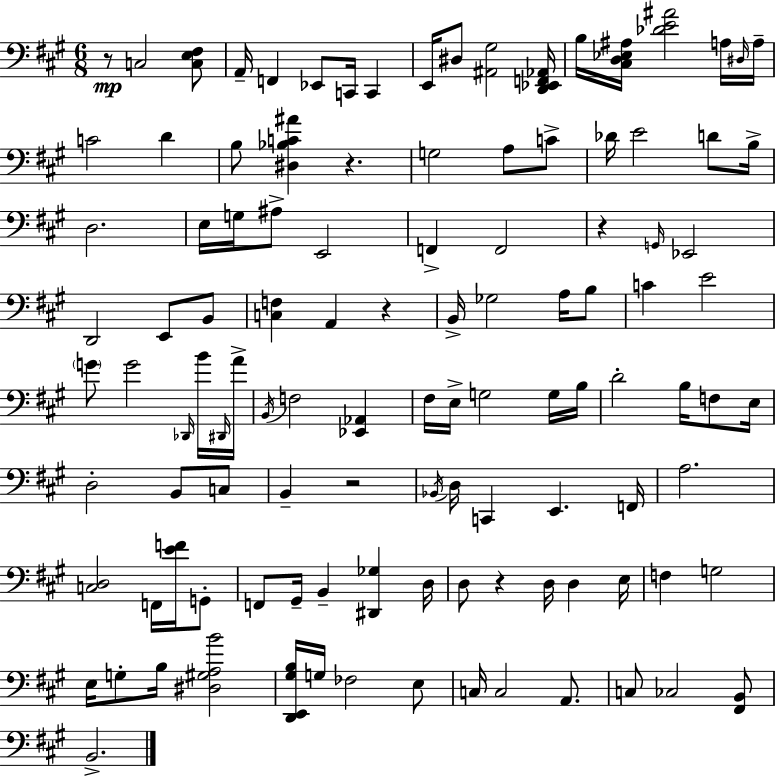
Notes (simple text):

R/e C3/h [C3,E3,F#3]/e A2/s F2/q Eb2/e C2/s C2/q E2/s D#3/e [A#2,G#3]/h [D2,Eb2,F2,Ab2]/s B3/s [C#3,D3,Eb3,A#3]/s [Db4,E4,A#4]/h A3/s {D#3/s} A3/s C4/h D4/q B3/e [D#3,Bb3,C4,A#4]/q R/q. G3/h A3/e C4/e Db4/s E4/h D4/e B3/s D3/h. E3/s G3/s A#3/e E2/h F2/q F2/h R/q {G2/s} Eb2/h D2/h E2/e B2/e [C3,F3]/q A2/q R/q B2/s Gb3/h A3/s B3/e C4/q E4/h G4/e G4/h {Db2/s} B4/s {D#2/s} A4/s {B2/s} F3/h [Eb2,Ab2]/q F#3/s E3/s G3/h G3/s B3/s D4/h B3/s F3/e E3/s D3/h B2/e C3/e B2/q R/h {Bb2/s} D3/s C2/q E2/q. F2/s A3/h. [C3,D3]/h F2/s [E4,F4]/s G2/e F2/e G#2/s B2/q [D#2,Gb3]/q D3/s D3/e R/q D3/s D3/q E3/s F3/q G3/h E3/s G3/e B3/s [D#3,G#3,A3,B4]/h [D2,E2,G#3,B3]/s G3/s Fb3/h E3/e C3/s C3/h A2/e. C3/e Cb3/h [F#2,B2]/e B2/h.